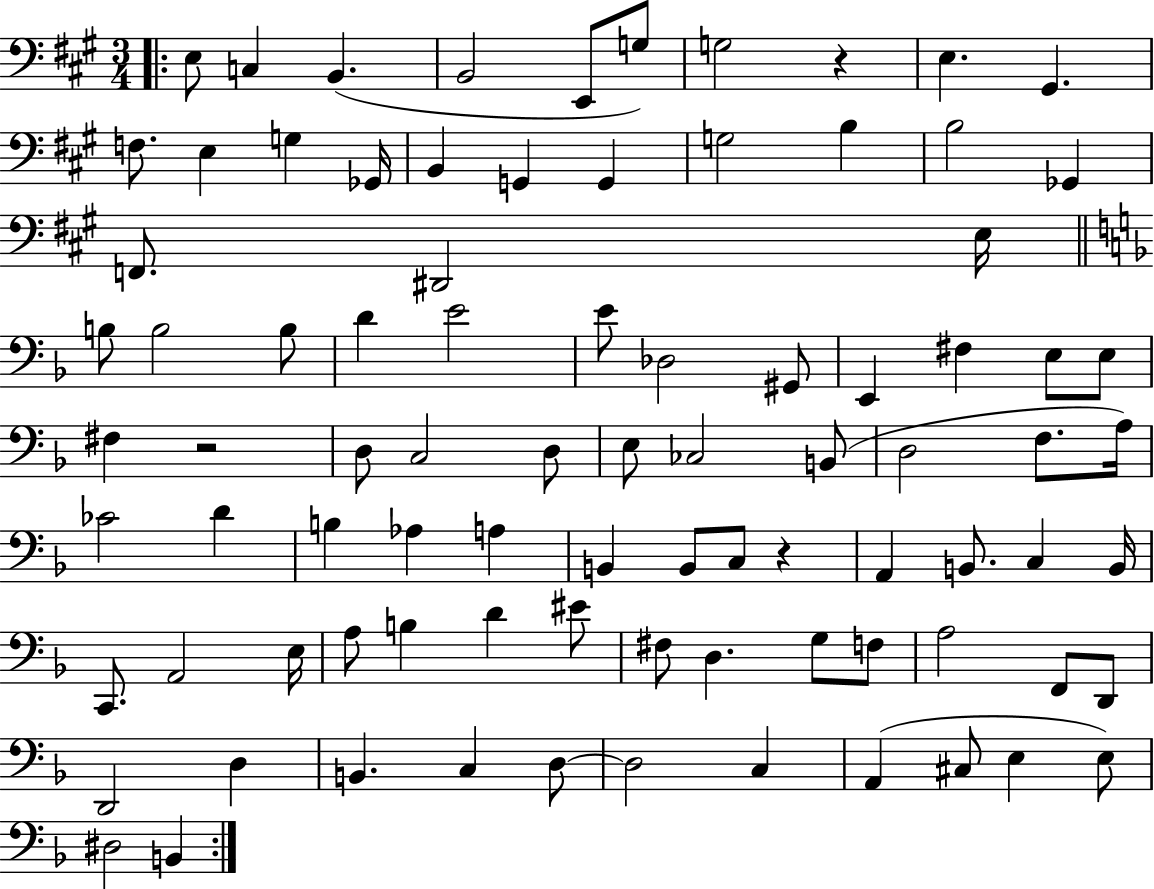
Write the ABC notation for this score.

X:1
T:
M:3/4
L:1/8
K:A clef=bass
|: E, =C,2 (B,,3 | B,,4 E,, =G,) | =G,4 z2 | E,3 G,,3 |
=F,3/2 E,2 =G,2 _G,,/2 | B,,2 =G,,2 =G,,2 | =G,4 B,2 | B,4 _G,,2 |
=F,,3/2 ^D,,4 E,/2 ||
K:F clef=bass
=B, =B,4 =B, | D2 E4 | E _D,4 ^G,, | E,,2 ^F,2 E, E, |
^F,2 z4 | D, C,4 D, | E, _C,4 (=B,, | D,4 F,3/2 A,/2) |
_C4 D2 | =B,2 _A,2 =A,2 | =B,,2 =B,, C, z2 | A,,2 =B,,3/2 C,2 =B,,/2 |
C,,3/2 A,,4 E,/2 | A, =B,2 D2 ^E | ^F, D,3 G, =F, | A,4 F,, D,, |
D,,4 D,2 | =B,,3 C,2 D,- | D,4 C,2 | (A,,2 ^C, E,2 E,) |
^D,4 =B,,2 :|